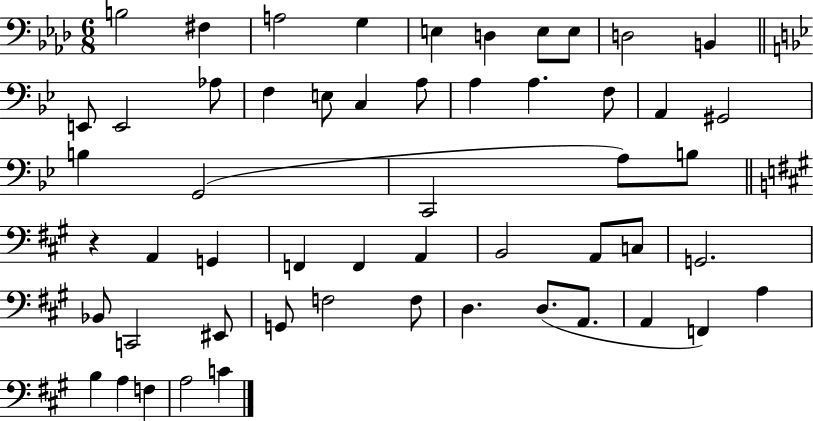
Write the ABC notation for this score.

X:1
T:
M:6/8
L:1/8
K:Ab clef=bass
=B,4 ^F,2 | =A,4 G,2 | =E,2 =D,2 =E, =E, | =D,4 =B,,2 ||
K:Bb clef=bass
=E,, =E,,4 _A, | F,2 =E, C,2 A, | A,2 A,3 F, | A,,2 ^G,,4 |
=B,2 (G,,4 | C,,4 A,) =B, ||
K:A clef=bass
z2 A,,2 =G,,2 | =F,,2 =F,,2 A,,2 | B,,4 A,, =C, | =G,,6 |
_B,, =C,,4 ^E,, | =G,, =F,4 =F, | D,3 (D,3/2 A,,3/2 | A,,2 =F,,2) A,2 |
B,2 A,2 =F,2 | A,4 =C2 |]